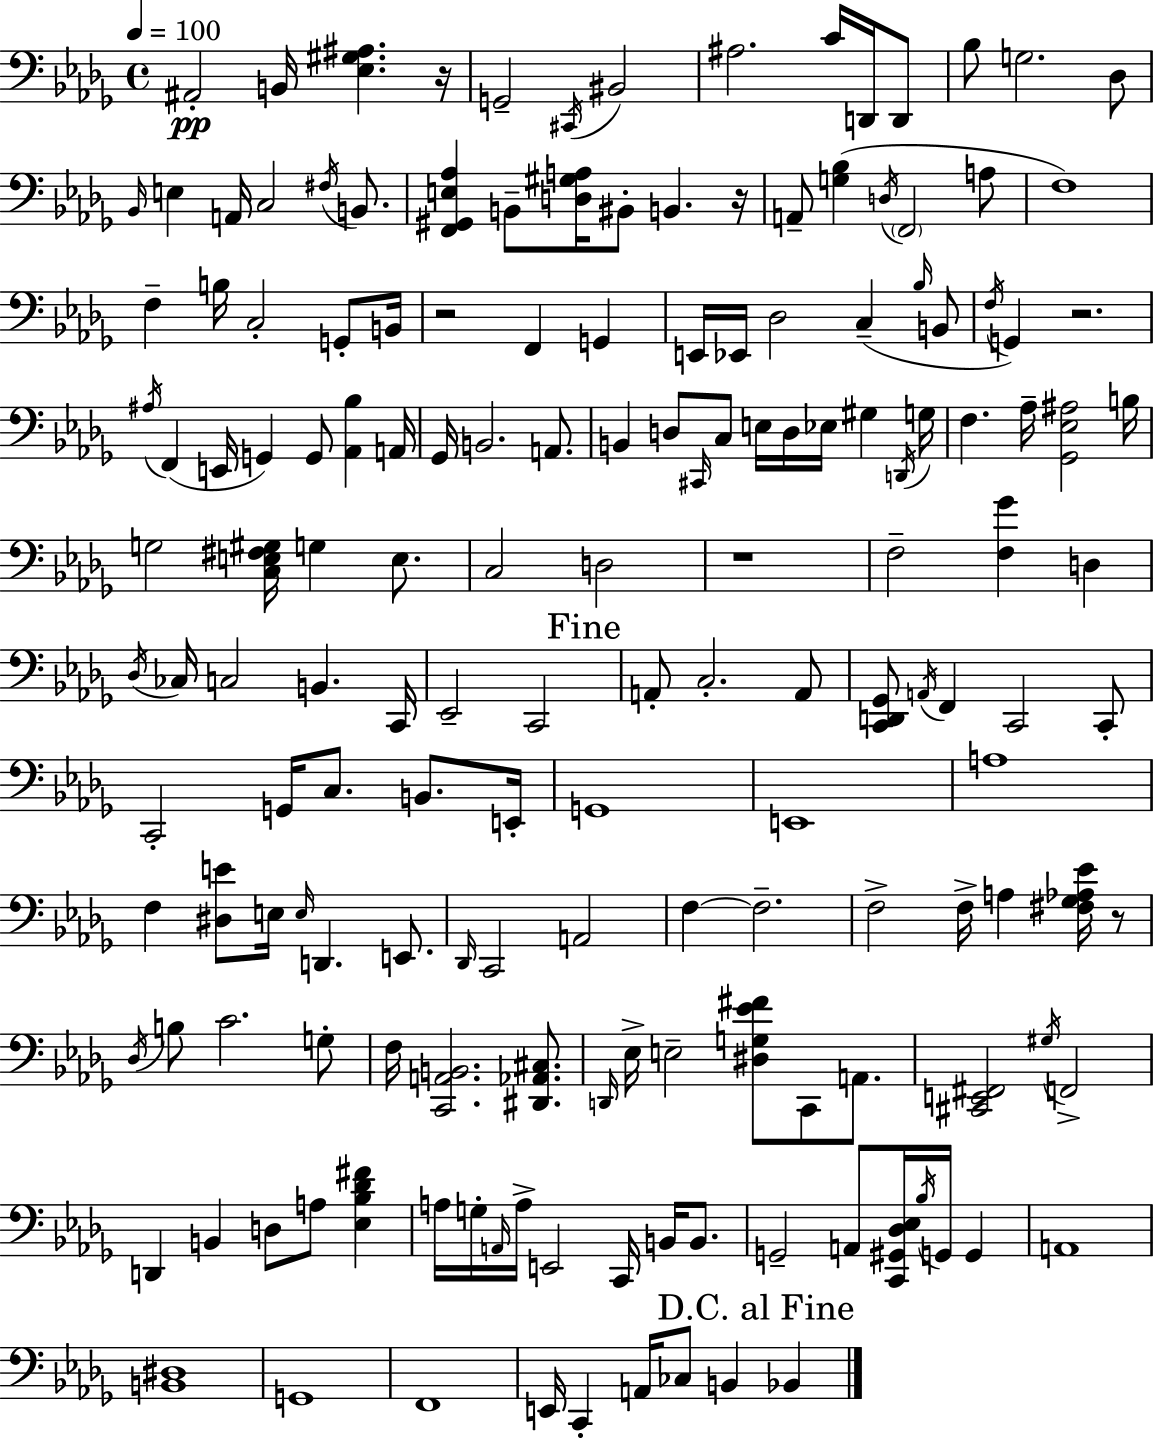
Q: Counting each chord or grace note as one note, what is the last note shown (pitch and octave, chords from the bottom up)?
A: Bb2